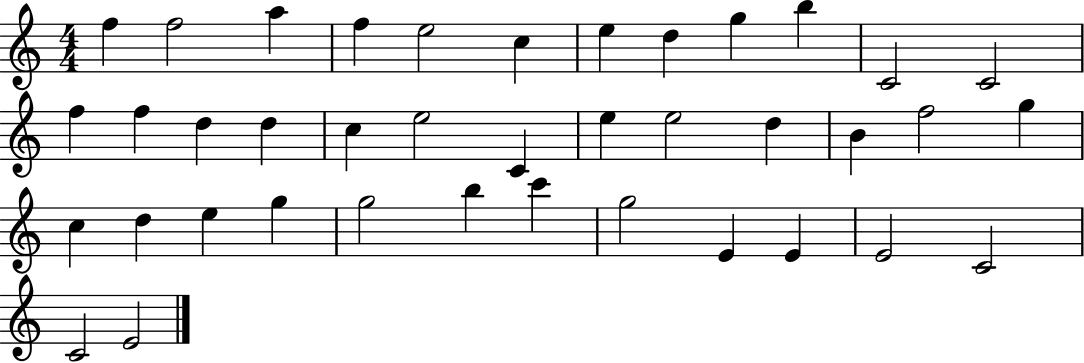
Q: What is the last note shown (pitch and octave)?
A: E4